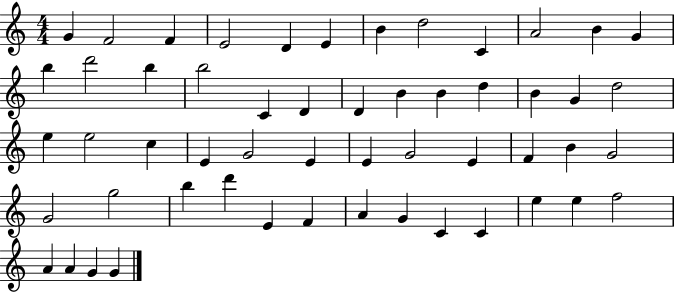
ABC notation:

X:1
T:
M:4/4
L:1/8
K:C
G2 F4 F2 | E4 D2 E2 | B2 d4 C2 | A4 B2 G2 |
b2 d'4 b2 | b4 C2 D2 | D2 B2 B2 d2 | B2 G2 d4 |
e2 e4 c2 | E2 G4 E2 | E2 G4 E2 | F2 B2 G4 |
G4 g4 | b2 d'2 E2 F2 | A2 G2 C2 C2 | e2 e2 f4 |
A2 A2 G2 G2 |]